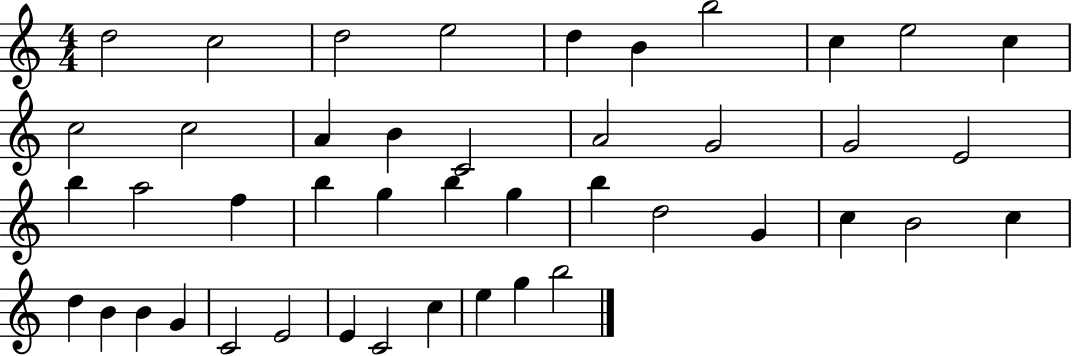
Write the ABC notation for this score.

X:1
T:
M:4/4
L:1/8
K:C
d4 c4 | d4 e4 | d2 B2 b4 | c2 e4 c2 |
c4 c4 | A2 B2 C4 | A4 G4 | G4 E4 |
b2 a4 f2 | b2 g2 b2 g2 | b2 d4 G2 | c2 B4 c2 |
d2 B2 B2 G2 | C4 E4 | E2 C4 c2 | e2 g2 b4 |]